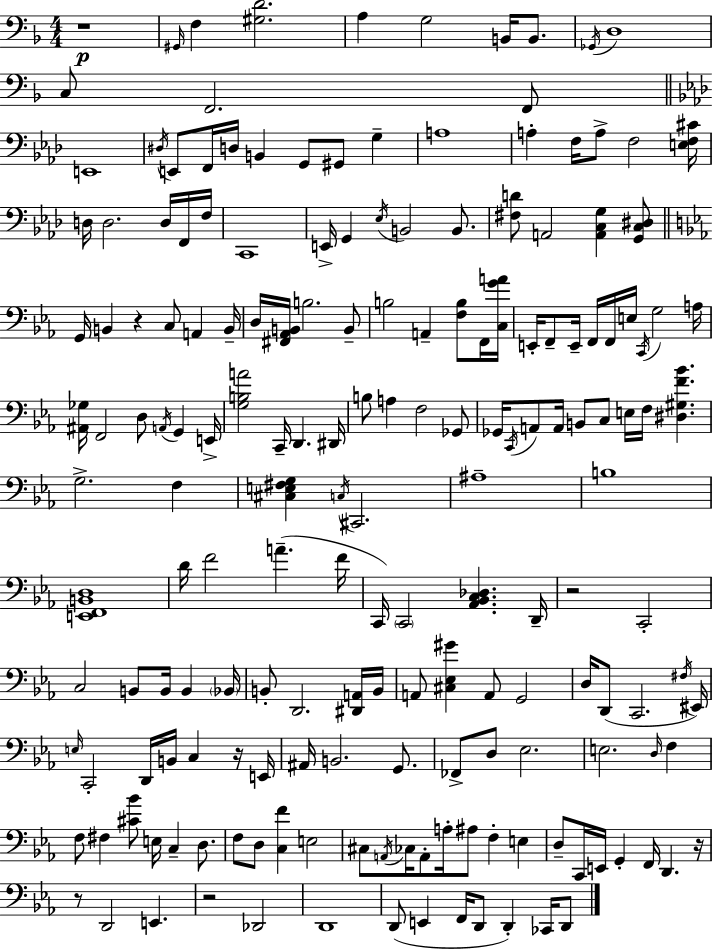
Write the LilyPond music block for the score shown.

{
  \clef bass
  \numericTimeSignature
  \time 4/4
  \key f \major
  r1\p | \grace { gis,16 } f4 <gis d'>2. | a4 g2 b,16 b,8. | \acciaccatura { ges,16 } d1 | \break c8 f,2. f,8 | \bar "||" \break \key aes \major e,1 | \acciaccatura { dis16 } e,8 f,16 d16 b,4 g,8 gis,8 g4-- | a1 | a4-. f16 a8-> f2 <e f cis'>16 | \break d16 d2. d16 f,16 f16 | c,1 | e,16-> g,4 \acciaccatura { ees16 } b,2 b,8. | <fis d'>8 a,2 <a, c g>4 <g, c dis>8 | \break \bar "||" \break \key c \minor g,16 b,4 r4 c8 a,4 b,16-- | d16 <fis, aes, b,>16 b2. b,8-- | b2 a,4-- <f b>8 f,16 <c g' a'>16 | e,16-. f,8-- e,16-- f,16 f,16 e16 \acciaccatura { c,16 } g2 a16 | \break <ais, ges>16 f,2 d8 \acciaccatura { a,16 } g,4 e,16-> | <g b a'>2 c,16-- d,4. dis,16 | b8 a4 f2 ges,8 | ges,16 \acciaccatura { c,16 } a,8 a,16 b,8 c8 e16 f16 <dis gis f' bes'>4. | \break g2.-> f4 | <cis e fis g>4 \acciaccatura { c16 } cis,2. | ais1-- | b1 | \break <e, f, b, d>1 | d'16 f'2 a'4.--( f'16 | c,16) \parenthesize c,2 <aes, bes, c des>4. d,16-- | r2 c,2-. | \break c2 b,8 b,16 b,4 \parenthesize bes,16 | b,8-. d,2. <dis, a,>16 b,16 | a,8 <cis ees gis'>4 a,8 g,2 | d16 d,8( c,2. \acciaccatura { fis16 } eis,16) | \break \grace { e16 } c,2-. d,16 b,16 c4 r16 e,16 | ais,16 b,2. g,8. | fes,8-> d8 ees2. | e2. \grace { d16 } f4 | \break f8 fis4 <cis' bes'>8 e16 c4-- d8. | f8 d8 <c f'>4 e2 | cis8 \acciaccatura { a,16 } ces16 a,8-. a16-. ais8 f4-. e4 | d8-- c,16 e,16 g,4-. f,16 d,4. r16 | \break r8 d,2 e,4. | r2 des,2 | d,1 | d,8( e,4 f,16 d,8 d,4-.) ces,16 d,8 | \break \bar "|."
}